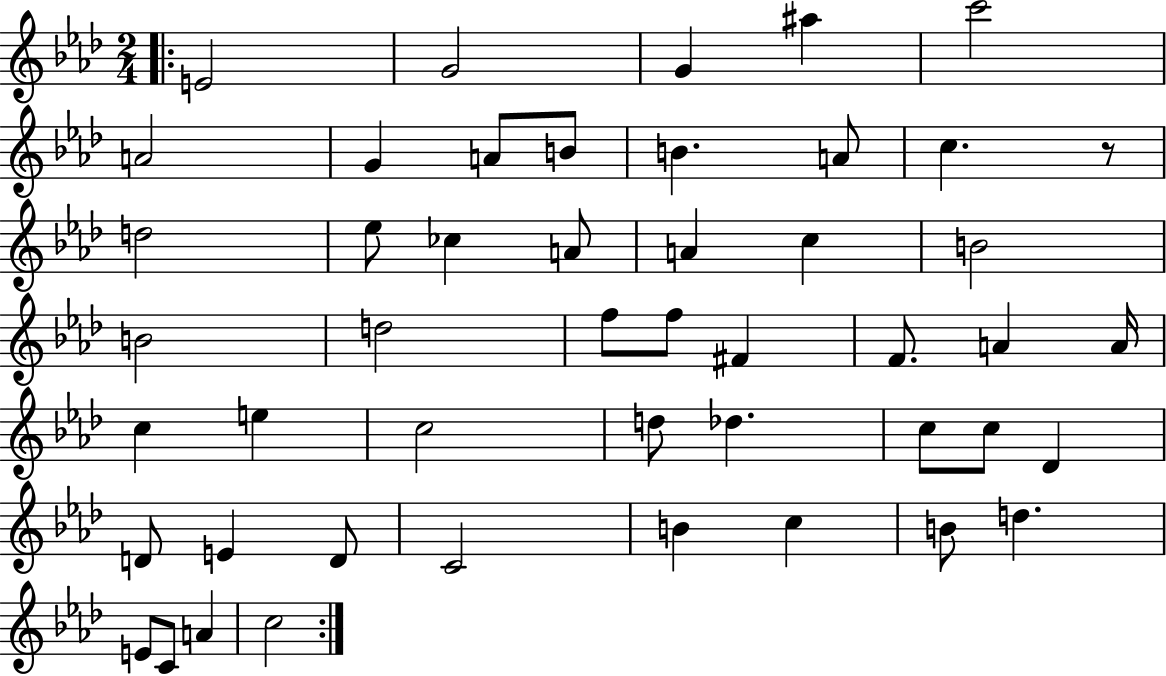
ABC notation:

X:1
T:
M:2/4
L:1/8
K:Ab
|: =E4 | G4 | G2 ^a2 | c'4 |
=A4 | G2 =A =B | =B3 =A | c3 z |
=d4 | e _c2 =A | =A2 c2 | =B4 |
=B4 | =d4 | f f ^F2 | F3/2 =A2 =A/2 |
c2 =e2 | c4 | =d _d3 | c c D2 |
=D =E2 =D | C4 | =B2 c2 | =B =d3 |
=E C =A2 | c4 :|